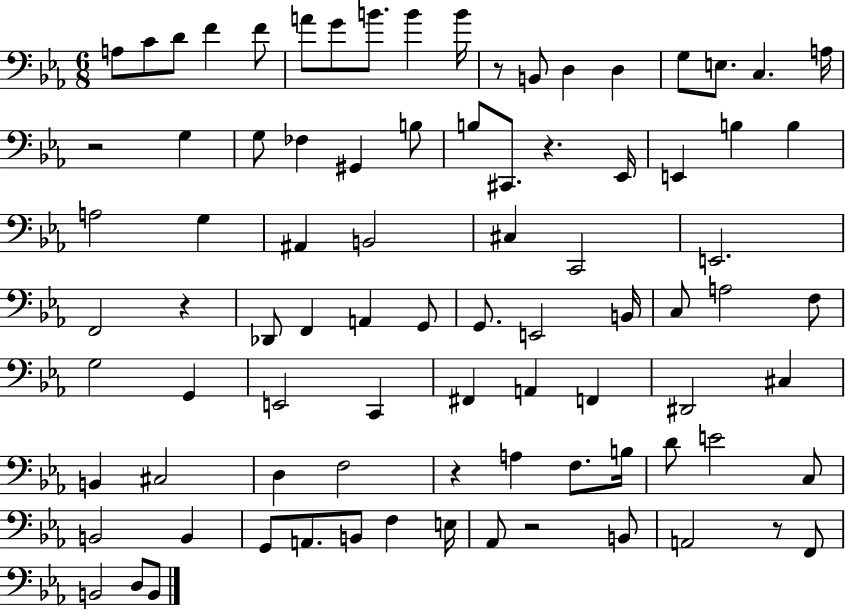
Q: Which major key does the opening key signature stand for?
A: Eb major